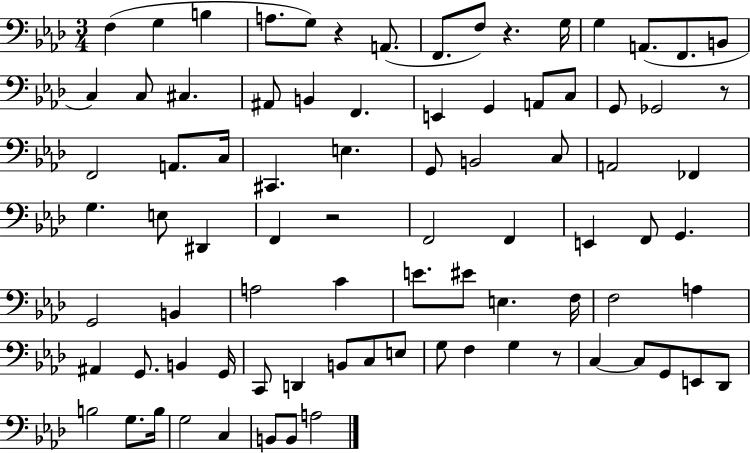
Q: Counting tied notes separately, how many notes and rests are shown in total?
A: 84